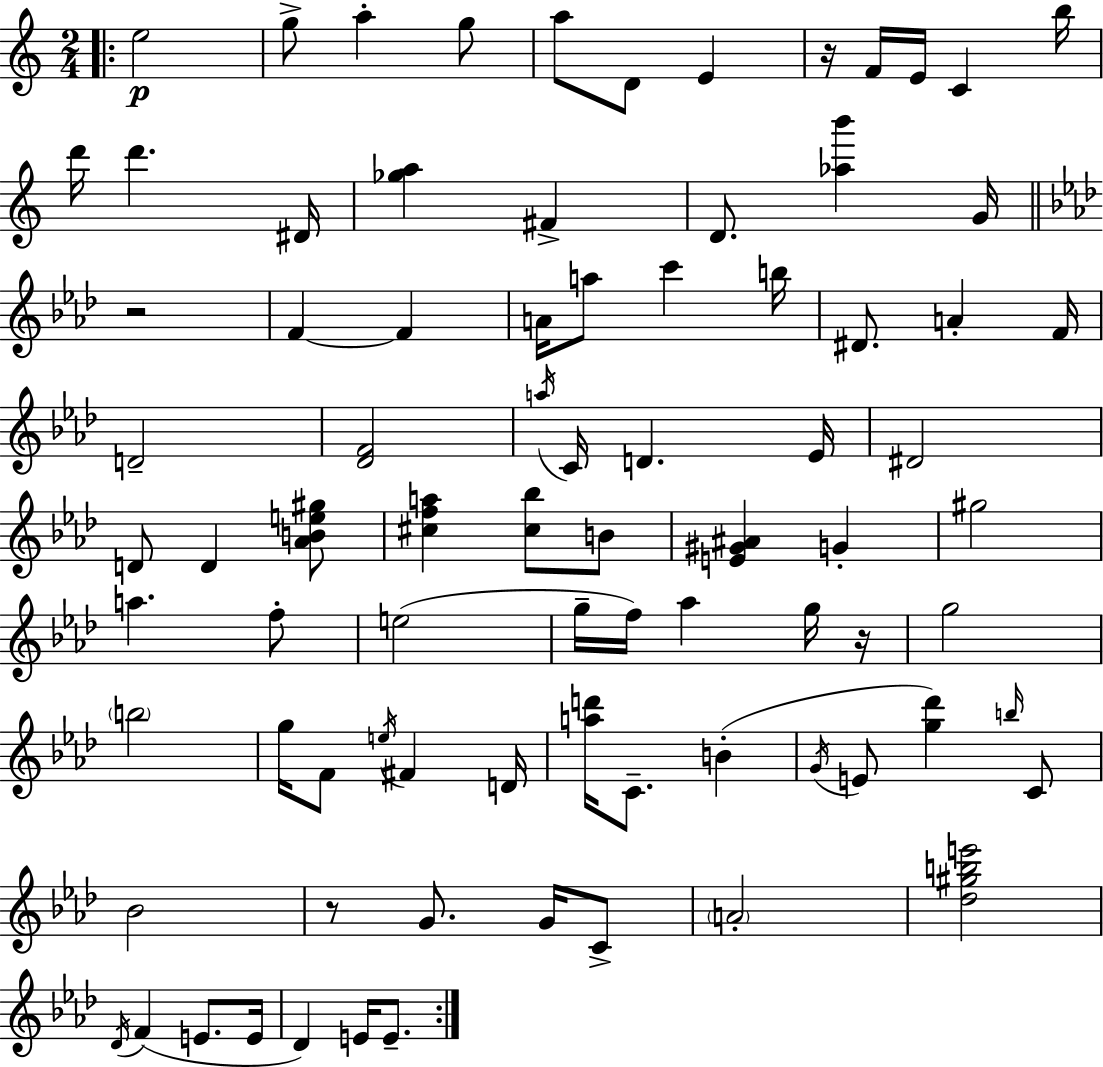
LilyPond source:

{
  \clef treble
  \numericTimeSignature
  \time 2/4
  \key a \minor
  \repeat volta 2 { \bar ".|:" e''2\p | g''8-> a''4-. g''8 | a''8 d'8 e'4 | r16 f'16 e'16 c'4 b''16 | \break d'''16 d'''4. dis'16 | <ges'' a''>4 fis'4-> | d'8. <aes'' b'''>4 g'16 | \bar "||" \break \key aes \major r2 | f'4~ f'4 | a'16 a''8 c'''4 b''16 | dis'8. a'4-. f'16 | \break d'2-- | <des' f'>2 | \acciaccatura { a''16 } c'16 d'4. ees'16 | dis'2 | \break d'8 d'4 <aes' b' e'' gis''>8 | <cis'' f'' a''>4 <cis'' bes''>8 b'8 | <e' gis' ais'>4 g'4-. | gis''2 | \break a''4. f''8-. | e''2( | g''16-- f''16) aes''4 g''16 r16 | g''2 | \break \parenthesize b''2 | g''16 f'8 \acciaccatura { e''16 } fis'4 d'16 | <a'' d'''>16 c'8.-- b'4-.( | \acciaccatura { g'16 } e'8 <g'' des'''>4) \grace { b''16 } c'8 | \break bes'2 | r8 g'8. g'16 c'8-> | \parenthesize a'2-. | <des'' gis'' b'' e'''>2 | \break \acciaccatura { des'16 } f'4( e'8. e'16 | des'4) e'16 e'8.-- | }
}